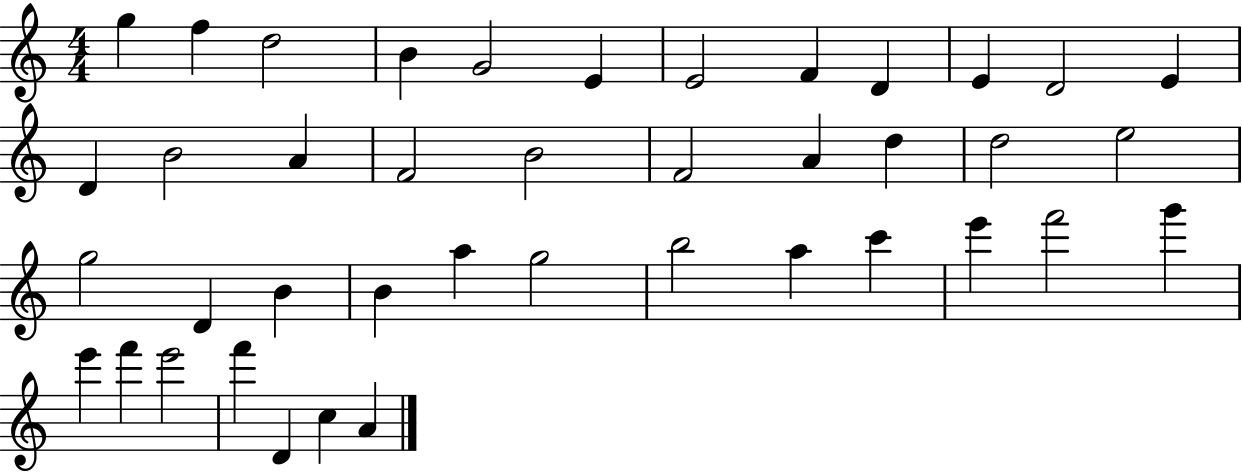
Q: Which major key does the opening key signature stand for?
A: C major